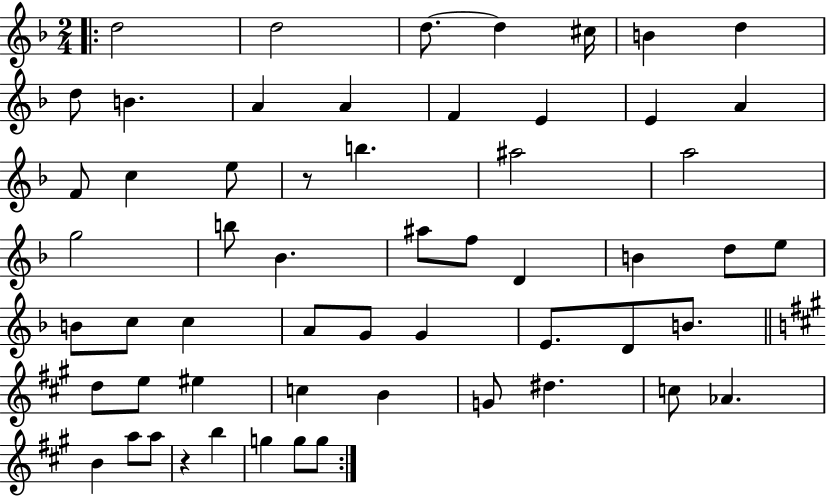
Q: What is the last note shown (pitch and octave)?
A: G5